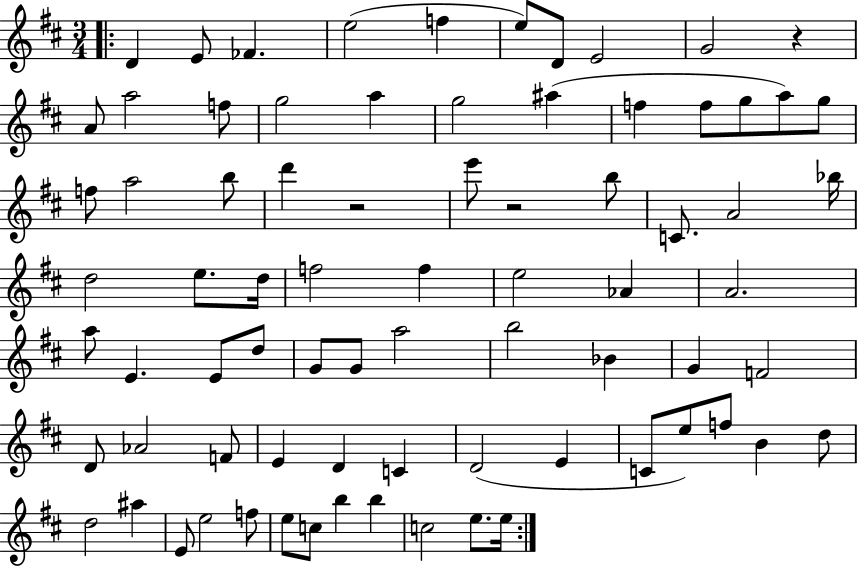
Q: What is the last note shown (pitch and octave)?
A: E5